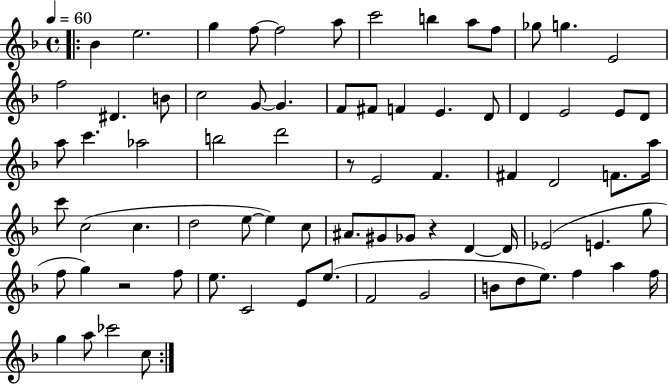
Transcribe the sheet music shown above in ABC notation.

X:1
T:
M:C
L:1/8
Q:1/4=60
K:F
|: B2 e6 | g2 f- f4 a | c'4 =b2 a f | _g =g3 E4 |
f4 ^D3 =B | c4 G- G3 | F ^F =F2 E3 D | D2 E4 E D |
a c'3 _a4 | =b4 d'4 | z E4 F3 | ^F2 D4 =F3/2 a/2 |
c' (c4 c3 | d4 e- e2) c | ^A3/2 ^G _G z2 D2- D/2 | (_E4 =E3 g |
f g2) z4 f | e3/2 C4 E (e3/2 | F4 G4 | =B d e3/2) f2 a2 f/2 |
g2 a _c'4 =c :|